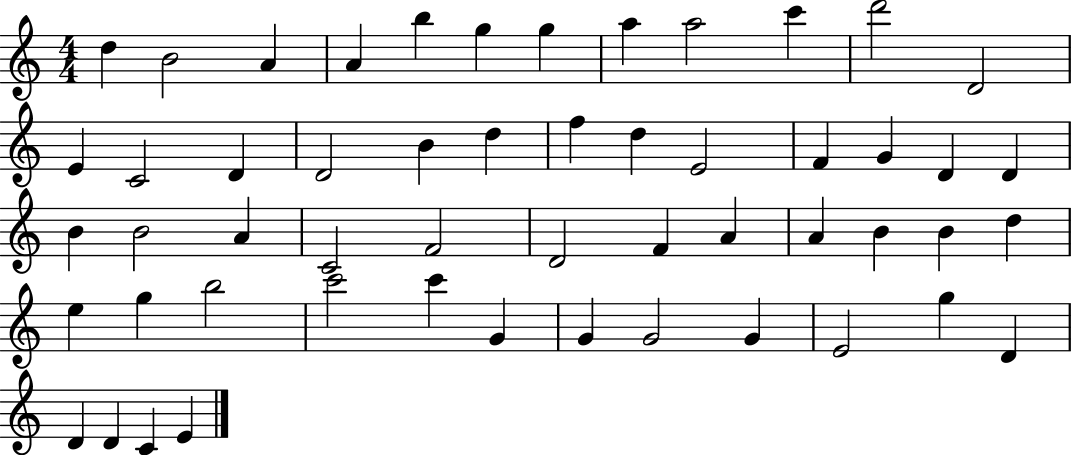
{
  \clef treble
  \numericTimeSignature
  \time 4/4
  \key c \major
  d''4 b'2 a'4 | a'4 b''4 g''4 g''4 | a''4 a''2 c'''4 | d'''2 d'2 | \break e'4 c'2 d'4 | d'2 b'4 d''4 | f''4 d''4 e'2 | f'4 g'4 d'4 d'4 | \break b'4 b'2 a'4 | c'2 f'2 | d'2 f'4 a'4 | a'4 b'4 b'4 d''4 | \break e''4 g''4 b''2 | c'''2 c'''4 g'4 | g'4 g'2 g'4 | e'2 g''4 d'4 | \break d'4 d'4 c'4 e'4 | \bar "|."
}